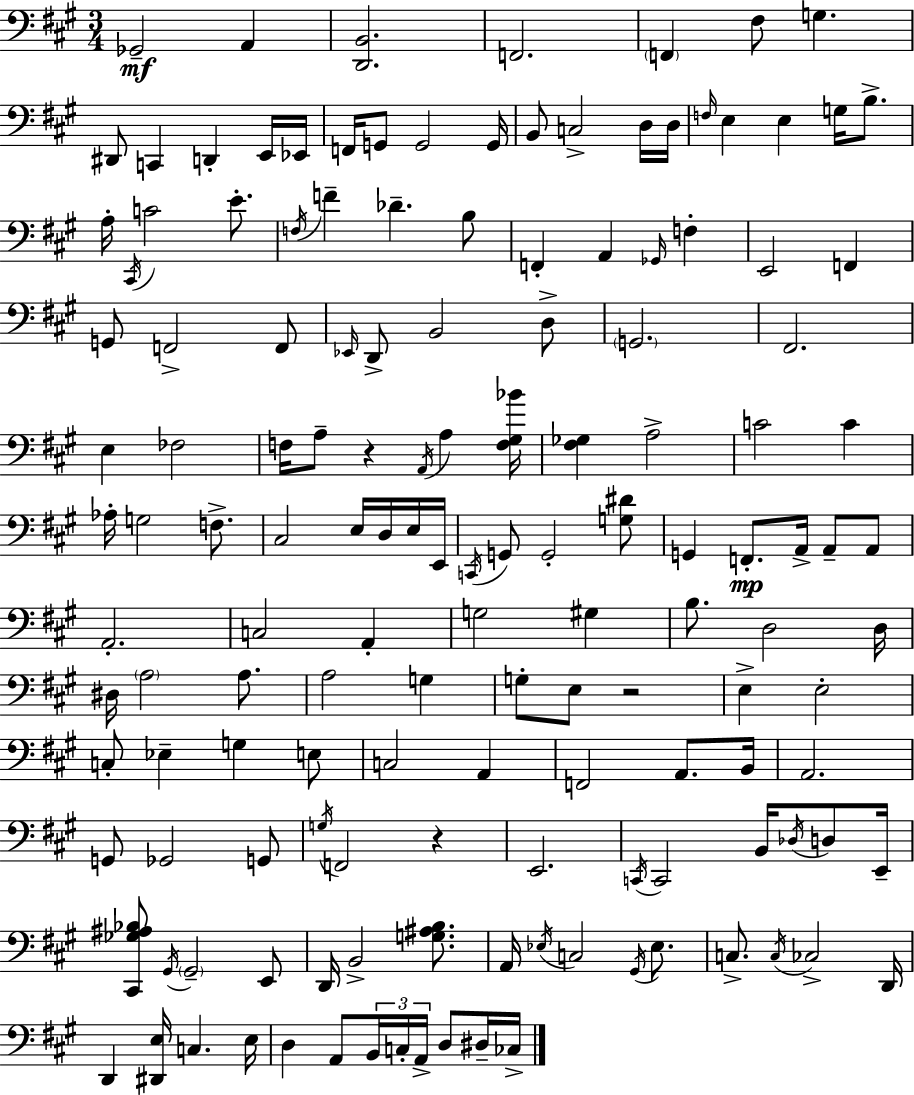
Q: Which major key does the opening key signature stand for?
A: A major